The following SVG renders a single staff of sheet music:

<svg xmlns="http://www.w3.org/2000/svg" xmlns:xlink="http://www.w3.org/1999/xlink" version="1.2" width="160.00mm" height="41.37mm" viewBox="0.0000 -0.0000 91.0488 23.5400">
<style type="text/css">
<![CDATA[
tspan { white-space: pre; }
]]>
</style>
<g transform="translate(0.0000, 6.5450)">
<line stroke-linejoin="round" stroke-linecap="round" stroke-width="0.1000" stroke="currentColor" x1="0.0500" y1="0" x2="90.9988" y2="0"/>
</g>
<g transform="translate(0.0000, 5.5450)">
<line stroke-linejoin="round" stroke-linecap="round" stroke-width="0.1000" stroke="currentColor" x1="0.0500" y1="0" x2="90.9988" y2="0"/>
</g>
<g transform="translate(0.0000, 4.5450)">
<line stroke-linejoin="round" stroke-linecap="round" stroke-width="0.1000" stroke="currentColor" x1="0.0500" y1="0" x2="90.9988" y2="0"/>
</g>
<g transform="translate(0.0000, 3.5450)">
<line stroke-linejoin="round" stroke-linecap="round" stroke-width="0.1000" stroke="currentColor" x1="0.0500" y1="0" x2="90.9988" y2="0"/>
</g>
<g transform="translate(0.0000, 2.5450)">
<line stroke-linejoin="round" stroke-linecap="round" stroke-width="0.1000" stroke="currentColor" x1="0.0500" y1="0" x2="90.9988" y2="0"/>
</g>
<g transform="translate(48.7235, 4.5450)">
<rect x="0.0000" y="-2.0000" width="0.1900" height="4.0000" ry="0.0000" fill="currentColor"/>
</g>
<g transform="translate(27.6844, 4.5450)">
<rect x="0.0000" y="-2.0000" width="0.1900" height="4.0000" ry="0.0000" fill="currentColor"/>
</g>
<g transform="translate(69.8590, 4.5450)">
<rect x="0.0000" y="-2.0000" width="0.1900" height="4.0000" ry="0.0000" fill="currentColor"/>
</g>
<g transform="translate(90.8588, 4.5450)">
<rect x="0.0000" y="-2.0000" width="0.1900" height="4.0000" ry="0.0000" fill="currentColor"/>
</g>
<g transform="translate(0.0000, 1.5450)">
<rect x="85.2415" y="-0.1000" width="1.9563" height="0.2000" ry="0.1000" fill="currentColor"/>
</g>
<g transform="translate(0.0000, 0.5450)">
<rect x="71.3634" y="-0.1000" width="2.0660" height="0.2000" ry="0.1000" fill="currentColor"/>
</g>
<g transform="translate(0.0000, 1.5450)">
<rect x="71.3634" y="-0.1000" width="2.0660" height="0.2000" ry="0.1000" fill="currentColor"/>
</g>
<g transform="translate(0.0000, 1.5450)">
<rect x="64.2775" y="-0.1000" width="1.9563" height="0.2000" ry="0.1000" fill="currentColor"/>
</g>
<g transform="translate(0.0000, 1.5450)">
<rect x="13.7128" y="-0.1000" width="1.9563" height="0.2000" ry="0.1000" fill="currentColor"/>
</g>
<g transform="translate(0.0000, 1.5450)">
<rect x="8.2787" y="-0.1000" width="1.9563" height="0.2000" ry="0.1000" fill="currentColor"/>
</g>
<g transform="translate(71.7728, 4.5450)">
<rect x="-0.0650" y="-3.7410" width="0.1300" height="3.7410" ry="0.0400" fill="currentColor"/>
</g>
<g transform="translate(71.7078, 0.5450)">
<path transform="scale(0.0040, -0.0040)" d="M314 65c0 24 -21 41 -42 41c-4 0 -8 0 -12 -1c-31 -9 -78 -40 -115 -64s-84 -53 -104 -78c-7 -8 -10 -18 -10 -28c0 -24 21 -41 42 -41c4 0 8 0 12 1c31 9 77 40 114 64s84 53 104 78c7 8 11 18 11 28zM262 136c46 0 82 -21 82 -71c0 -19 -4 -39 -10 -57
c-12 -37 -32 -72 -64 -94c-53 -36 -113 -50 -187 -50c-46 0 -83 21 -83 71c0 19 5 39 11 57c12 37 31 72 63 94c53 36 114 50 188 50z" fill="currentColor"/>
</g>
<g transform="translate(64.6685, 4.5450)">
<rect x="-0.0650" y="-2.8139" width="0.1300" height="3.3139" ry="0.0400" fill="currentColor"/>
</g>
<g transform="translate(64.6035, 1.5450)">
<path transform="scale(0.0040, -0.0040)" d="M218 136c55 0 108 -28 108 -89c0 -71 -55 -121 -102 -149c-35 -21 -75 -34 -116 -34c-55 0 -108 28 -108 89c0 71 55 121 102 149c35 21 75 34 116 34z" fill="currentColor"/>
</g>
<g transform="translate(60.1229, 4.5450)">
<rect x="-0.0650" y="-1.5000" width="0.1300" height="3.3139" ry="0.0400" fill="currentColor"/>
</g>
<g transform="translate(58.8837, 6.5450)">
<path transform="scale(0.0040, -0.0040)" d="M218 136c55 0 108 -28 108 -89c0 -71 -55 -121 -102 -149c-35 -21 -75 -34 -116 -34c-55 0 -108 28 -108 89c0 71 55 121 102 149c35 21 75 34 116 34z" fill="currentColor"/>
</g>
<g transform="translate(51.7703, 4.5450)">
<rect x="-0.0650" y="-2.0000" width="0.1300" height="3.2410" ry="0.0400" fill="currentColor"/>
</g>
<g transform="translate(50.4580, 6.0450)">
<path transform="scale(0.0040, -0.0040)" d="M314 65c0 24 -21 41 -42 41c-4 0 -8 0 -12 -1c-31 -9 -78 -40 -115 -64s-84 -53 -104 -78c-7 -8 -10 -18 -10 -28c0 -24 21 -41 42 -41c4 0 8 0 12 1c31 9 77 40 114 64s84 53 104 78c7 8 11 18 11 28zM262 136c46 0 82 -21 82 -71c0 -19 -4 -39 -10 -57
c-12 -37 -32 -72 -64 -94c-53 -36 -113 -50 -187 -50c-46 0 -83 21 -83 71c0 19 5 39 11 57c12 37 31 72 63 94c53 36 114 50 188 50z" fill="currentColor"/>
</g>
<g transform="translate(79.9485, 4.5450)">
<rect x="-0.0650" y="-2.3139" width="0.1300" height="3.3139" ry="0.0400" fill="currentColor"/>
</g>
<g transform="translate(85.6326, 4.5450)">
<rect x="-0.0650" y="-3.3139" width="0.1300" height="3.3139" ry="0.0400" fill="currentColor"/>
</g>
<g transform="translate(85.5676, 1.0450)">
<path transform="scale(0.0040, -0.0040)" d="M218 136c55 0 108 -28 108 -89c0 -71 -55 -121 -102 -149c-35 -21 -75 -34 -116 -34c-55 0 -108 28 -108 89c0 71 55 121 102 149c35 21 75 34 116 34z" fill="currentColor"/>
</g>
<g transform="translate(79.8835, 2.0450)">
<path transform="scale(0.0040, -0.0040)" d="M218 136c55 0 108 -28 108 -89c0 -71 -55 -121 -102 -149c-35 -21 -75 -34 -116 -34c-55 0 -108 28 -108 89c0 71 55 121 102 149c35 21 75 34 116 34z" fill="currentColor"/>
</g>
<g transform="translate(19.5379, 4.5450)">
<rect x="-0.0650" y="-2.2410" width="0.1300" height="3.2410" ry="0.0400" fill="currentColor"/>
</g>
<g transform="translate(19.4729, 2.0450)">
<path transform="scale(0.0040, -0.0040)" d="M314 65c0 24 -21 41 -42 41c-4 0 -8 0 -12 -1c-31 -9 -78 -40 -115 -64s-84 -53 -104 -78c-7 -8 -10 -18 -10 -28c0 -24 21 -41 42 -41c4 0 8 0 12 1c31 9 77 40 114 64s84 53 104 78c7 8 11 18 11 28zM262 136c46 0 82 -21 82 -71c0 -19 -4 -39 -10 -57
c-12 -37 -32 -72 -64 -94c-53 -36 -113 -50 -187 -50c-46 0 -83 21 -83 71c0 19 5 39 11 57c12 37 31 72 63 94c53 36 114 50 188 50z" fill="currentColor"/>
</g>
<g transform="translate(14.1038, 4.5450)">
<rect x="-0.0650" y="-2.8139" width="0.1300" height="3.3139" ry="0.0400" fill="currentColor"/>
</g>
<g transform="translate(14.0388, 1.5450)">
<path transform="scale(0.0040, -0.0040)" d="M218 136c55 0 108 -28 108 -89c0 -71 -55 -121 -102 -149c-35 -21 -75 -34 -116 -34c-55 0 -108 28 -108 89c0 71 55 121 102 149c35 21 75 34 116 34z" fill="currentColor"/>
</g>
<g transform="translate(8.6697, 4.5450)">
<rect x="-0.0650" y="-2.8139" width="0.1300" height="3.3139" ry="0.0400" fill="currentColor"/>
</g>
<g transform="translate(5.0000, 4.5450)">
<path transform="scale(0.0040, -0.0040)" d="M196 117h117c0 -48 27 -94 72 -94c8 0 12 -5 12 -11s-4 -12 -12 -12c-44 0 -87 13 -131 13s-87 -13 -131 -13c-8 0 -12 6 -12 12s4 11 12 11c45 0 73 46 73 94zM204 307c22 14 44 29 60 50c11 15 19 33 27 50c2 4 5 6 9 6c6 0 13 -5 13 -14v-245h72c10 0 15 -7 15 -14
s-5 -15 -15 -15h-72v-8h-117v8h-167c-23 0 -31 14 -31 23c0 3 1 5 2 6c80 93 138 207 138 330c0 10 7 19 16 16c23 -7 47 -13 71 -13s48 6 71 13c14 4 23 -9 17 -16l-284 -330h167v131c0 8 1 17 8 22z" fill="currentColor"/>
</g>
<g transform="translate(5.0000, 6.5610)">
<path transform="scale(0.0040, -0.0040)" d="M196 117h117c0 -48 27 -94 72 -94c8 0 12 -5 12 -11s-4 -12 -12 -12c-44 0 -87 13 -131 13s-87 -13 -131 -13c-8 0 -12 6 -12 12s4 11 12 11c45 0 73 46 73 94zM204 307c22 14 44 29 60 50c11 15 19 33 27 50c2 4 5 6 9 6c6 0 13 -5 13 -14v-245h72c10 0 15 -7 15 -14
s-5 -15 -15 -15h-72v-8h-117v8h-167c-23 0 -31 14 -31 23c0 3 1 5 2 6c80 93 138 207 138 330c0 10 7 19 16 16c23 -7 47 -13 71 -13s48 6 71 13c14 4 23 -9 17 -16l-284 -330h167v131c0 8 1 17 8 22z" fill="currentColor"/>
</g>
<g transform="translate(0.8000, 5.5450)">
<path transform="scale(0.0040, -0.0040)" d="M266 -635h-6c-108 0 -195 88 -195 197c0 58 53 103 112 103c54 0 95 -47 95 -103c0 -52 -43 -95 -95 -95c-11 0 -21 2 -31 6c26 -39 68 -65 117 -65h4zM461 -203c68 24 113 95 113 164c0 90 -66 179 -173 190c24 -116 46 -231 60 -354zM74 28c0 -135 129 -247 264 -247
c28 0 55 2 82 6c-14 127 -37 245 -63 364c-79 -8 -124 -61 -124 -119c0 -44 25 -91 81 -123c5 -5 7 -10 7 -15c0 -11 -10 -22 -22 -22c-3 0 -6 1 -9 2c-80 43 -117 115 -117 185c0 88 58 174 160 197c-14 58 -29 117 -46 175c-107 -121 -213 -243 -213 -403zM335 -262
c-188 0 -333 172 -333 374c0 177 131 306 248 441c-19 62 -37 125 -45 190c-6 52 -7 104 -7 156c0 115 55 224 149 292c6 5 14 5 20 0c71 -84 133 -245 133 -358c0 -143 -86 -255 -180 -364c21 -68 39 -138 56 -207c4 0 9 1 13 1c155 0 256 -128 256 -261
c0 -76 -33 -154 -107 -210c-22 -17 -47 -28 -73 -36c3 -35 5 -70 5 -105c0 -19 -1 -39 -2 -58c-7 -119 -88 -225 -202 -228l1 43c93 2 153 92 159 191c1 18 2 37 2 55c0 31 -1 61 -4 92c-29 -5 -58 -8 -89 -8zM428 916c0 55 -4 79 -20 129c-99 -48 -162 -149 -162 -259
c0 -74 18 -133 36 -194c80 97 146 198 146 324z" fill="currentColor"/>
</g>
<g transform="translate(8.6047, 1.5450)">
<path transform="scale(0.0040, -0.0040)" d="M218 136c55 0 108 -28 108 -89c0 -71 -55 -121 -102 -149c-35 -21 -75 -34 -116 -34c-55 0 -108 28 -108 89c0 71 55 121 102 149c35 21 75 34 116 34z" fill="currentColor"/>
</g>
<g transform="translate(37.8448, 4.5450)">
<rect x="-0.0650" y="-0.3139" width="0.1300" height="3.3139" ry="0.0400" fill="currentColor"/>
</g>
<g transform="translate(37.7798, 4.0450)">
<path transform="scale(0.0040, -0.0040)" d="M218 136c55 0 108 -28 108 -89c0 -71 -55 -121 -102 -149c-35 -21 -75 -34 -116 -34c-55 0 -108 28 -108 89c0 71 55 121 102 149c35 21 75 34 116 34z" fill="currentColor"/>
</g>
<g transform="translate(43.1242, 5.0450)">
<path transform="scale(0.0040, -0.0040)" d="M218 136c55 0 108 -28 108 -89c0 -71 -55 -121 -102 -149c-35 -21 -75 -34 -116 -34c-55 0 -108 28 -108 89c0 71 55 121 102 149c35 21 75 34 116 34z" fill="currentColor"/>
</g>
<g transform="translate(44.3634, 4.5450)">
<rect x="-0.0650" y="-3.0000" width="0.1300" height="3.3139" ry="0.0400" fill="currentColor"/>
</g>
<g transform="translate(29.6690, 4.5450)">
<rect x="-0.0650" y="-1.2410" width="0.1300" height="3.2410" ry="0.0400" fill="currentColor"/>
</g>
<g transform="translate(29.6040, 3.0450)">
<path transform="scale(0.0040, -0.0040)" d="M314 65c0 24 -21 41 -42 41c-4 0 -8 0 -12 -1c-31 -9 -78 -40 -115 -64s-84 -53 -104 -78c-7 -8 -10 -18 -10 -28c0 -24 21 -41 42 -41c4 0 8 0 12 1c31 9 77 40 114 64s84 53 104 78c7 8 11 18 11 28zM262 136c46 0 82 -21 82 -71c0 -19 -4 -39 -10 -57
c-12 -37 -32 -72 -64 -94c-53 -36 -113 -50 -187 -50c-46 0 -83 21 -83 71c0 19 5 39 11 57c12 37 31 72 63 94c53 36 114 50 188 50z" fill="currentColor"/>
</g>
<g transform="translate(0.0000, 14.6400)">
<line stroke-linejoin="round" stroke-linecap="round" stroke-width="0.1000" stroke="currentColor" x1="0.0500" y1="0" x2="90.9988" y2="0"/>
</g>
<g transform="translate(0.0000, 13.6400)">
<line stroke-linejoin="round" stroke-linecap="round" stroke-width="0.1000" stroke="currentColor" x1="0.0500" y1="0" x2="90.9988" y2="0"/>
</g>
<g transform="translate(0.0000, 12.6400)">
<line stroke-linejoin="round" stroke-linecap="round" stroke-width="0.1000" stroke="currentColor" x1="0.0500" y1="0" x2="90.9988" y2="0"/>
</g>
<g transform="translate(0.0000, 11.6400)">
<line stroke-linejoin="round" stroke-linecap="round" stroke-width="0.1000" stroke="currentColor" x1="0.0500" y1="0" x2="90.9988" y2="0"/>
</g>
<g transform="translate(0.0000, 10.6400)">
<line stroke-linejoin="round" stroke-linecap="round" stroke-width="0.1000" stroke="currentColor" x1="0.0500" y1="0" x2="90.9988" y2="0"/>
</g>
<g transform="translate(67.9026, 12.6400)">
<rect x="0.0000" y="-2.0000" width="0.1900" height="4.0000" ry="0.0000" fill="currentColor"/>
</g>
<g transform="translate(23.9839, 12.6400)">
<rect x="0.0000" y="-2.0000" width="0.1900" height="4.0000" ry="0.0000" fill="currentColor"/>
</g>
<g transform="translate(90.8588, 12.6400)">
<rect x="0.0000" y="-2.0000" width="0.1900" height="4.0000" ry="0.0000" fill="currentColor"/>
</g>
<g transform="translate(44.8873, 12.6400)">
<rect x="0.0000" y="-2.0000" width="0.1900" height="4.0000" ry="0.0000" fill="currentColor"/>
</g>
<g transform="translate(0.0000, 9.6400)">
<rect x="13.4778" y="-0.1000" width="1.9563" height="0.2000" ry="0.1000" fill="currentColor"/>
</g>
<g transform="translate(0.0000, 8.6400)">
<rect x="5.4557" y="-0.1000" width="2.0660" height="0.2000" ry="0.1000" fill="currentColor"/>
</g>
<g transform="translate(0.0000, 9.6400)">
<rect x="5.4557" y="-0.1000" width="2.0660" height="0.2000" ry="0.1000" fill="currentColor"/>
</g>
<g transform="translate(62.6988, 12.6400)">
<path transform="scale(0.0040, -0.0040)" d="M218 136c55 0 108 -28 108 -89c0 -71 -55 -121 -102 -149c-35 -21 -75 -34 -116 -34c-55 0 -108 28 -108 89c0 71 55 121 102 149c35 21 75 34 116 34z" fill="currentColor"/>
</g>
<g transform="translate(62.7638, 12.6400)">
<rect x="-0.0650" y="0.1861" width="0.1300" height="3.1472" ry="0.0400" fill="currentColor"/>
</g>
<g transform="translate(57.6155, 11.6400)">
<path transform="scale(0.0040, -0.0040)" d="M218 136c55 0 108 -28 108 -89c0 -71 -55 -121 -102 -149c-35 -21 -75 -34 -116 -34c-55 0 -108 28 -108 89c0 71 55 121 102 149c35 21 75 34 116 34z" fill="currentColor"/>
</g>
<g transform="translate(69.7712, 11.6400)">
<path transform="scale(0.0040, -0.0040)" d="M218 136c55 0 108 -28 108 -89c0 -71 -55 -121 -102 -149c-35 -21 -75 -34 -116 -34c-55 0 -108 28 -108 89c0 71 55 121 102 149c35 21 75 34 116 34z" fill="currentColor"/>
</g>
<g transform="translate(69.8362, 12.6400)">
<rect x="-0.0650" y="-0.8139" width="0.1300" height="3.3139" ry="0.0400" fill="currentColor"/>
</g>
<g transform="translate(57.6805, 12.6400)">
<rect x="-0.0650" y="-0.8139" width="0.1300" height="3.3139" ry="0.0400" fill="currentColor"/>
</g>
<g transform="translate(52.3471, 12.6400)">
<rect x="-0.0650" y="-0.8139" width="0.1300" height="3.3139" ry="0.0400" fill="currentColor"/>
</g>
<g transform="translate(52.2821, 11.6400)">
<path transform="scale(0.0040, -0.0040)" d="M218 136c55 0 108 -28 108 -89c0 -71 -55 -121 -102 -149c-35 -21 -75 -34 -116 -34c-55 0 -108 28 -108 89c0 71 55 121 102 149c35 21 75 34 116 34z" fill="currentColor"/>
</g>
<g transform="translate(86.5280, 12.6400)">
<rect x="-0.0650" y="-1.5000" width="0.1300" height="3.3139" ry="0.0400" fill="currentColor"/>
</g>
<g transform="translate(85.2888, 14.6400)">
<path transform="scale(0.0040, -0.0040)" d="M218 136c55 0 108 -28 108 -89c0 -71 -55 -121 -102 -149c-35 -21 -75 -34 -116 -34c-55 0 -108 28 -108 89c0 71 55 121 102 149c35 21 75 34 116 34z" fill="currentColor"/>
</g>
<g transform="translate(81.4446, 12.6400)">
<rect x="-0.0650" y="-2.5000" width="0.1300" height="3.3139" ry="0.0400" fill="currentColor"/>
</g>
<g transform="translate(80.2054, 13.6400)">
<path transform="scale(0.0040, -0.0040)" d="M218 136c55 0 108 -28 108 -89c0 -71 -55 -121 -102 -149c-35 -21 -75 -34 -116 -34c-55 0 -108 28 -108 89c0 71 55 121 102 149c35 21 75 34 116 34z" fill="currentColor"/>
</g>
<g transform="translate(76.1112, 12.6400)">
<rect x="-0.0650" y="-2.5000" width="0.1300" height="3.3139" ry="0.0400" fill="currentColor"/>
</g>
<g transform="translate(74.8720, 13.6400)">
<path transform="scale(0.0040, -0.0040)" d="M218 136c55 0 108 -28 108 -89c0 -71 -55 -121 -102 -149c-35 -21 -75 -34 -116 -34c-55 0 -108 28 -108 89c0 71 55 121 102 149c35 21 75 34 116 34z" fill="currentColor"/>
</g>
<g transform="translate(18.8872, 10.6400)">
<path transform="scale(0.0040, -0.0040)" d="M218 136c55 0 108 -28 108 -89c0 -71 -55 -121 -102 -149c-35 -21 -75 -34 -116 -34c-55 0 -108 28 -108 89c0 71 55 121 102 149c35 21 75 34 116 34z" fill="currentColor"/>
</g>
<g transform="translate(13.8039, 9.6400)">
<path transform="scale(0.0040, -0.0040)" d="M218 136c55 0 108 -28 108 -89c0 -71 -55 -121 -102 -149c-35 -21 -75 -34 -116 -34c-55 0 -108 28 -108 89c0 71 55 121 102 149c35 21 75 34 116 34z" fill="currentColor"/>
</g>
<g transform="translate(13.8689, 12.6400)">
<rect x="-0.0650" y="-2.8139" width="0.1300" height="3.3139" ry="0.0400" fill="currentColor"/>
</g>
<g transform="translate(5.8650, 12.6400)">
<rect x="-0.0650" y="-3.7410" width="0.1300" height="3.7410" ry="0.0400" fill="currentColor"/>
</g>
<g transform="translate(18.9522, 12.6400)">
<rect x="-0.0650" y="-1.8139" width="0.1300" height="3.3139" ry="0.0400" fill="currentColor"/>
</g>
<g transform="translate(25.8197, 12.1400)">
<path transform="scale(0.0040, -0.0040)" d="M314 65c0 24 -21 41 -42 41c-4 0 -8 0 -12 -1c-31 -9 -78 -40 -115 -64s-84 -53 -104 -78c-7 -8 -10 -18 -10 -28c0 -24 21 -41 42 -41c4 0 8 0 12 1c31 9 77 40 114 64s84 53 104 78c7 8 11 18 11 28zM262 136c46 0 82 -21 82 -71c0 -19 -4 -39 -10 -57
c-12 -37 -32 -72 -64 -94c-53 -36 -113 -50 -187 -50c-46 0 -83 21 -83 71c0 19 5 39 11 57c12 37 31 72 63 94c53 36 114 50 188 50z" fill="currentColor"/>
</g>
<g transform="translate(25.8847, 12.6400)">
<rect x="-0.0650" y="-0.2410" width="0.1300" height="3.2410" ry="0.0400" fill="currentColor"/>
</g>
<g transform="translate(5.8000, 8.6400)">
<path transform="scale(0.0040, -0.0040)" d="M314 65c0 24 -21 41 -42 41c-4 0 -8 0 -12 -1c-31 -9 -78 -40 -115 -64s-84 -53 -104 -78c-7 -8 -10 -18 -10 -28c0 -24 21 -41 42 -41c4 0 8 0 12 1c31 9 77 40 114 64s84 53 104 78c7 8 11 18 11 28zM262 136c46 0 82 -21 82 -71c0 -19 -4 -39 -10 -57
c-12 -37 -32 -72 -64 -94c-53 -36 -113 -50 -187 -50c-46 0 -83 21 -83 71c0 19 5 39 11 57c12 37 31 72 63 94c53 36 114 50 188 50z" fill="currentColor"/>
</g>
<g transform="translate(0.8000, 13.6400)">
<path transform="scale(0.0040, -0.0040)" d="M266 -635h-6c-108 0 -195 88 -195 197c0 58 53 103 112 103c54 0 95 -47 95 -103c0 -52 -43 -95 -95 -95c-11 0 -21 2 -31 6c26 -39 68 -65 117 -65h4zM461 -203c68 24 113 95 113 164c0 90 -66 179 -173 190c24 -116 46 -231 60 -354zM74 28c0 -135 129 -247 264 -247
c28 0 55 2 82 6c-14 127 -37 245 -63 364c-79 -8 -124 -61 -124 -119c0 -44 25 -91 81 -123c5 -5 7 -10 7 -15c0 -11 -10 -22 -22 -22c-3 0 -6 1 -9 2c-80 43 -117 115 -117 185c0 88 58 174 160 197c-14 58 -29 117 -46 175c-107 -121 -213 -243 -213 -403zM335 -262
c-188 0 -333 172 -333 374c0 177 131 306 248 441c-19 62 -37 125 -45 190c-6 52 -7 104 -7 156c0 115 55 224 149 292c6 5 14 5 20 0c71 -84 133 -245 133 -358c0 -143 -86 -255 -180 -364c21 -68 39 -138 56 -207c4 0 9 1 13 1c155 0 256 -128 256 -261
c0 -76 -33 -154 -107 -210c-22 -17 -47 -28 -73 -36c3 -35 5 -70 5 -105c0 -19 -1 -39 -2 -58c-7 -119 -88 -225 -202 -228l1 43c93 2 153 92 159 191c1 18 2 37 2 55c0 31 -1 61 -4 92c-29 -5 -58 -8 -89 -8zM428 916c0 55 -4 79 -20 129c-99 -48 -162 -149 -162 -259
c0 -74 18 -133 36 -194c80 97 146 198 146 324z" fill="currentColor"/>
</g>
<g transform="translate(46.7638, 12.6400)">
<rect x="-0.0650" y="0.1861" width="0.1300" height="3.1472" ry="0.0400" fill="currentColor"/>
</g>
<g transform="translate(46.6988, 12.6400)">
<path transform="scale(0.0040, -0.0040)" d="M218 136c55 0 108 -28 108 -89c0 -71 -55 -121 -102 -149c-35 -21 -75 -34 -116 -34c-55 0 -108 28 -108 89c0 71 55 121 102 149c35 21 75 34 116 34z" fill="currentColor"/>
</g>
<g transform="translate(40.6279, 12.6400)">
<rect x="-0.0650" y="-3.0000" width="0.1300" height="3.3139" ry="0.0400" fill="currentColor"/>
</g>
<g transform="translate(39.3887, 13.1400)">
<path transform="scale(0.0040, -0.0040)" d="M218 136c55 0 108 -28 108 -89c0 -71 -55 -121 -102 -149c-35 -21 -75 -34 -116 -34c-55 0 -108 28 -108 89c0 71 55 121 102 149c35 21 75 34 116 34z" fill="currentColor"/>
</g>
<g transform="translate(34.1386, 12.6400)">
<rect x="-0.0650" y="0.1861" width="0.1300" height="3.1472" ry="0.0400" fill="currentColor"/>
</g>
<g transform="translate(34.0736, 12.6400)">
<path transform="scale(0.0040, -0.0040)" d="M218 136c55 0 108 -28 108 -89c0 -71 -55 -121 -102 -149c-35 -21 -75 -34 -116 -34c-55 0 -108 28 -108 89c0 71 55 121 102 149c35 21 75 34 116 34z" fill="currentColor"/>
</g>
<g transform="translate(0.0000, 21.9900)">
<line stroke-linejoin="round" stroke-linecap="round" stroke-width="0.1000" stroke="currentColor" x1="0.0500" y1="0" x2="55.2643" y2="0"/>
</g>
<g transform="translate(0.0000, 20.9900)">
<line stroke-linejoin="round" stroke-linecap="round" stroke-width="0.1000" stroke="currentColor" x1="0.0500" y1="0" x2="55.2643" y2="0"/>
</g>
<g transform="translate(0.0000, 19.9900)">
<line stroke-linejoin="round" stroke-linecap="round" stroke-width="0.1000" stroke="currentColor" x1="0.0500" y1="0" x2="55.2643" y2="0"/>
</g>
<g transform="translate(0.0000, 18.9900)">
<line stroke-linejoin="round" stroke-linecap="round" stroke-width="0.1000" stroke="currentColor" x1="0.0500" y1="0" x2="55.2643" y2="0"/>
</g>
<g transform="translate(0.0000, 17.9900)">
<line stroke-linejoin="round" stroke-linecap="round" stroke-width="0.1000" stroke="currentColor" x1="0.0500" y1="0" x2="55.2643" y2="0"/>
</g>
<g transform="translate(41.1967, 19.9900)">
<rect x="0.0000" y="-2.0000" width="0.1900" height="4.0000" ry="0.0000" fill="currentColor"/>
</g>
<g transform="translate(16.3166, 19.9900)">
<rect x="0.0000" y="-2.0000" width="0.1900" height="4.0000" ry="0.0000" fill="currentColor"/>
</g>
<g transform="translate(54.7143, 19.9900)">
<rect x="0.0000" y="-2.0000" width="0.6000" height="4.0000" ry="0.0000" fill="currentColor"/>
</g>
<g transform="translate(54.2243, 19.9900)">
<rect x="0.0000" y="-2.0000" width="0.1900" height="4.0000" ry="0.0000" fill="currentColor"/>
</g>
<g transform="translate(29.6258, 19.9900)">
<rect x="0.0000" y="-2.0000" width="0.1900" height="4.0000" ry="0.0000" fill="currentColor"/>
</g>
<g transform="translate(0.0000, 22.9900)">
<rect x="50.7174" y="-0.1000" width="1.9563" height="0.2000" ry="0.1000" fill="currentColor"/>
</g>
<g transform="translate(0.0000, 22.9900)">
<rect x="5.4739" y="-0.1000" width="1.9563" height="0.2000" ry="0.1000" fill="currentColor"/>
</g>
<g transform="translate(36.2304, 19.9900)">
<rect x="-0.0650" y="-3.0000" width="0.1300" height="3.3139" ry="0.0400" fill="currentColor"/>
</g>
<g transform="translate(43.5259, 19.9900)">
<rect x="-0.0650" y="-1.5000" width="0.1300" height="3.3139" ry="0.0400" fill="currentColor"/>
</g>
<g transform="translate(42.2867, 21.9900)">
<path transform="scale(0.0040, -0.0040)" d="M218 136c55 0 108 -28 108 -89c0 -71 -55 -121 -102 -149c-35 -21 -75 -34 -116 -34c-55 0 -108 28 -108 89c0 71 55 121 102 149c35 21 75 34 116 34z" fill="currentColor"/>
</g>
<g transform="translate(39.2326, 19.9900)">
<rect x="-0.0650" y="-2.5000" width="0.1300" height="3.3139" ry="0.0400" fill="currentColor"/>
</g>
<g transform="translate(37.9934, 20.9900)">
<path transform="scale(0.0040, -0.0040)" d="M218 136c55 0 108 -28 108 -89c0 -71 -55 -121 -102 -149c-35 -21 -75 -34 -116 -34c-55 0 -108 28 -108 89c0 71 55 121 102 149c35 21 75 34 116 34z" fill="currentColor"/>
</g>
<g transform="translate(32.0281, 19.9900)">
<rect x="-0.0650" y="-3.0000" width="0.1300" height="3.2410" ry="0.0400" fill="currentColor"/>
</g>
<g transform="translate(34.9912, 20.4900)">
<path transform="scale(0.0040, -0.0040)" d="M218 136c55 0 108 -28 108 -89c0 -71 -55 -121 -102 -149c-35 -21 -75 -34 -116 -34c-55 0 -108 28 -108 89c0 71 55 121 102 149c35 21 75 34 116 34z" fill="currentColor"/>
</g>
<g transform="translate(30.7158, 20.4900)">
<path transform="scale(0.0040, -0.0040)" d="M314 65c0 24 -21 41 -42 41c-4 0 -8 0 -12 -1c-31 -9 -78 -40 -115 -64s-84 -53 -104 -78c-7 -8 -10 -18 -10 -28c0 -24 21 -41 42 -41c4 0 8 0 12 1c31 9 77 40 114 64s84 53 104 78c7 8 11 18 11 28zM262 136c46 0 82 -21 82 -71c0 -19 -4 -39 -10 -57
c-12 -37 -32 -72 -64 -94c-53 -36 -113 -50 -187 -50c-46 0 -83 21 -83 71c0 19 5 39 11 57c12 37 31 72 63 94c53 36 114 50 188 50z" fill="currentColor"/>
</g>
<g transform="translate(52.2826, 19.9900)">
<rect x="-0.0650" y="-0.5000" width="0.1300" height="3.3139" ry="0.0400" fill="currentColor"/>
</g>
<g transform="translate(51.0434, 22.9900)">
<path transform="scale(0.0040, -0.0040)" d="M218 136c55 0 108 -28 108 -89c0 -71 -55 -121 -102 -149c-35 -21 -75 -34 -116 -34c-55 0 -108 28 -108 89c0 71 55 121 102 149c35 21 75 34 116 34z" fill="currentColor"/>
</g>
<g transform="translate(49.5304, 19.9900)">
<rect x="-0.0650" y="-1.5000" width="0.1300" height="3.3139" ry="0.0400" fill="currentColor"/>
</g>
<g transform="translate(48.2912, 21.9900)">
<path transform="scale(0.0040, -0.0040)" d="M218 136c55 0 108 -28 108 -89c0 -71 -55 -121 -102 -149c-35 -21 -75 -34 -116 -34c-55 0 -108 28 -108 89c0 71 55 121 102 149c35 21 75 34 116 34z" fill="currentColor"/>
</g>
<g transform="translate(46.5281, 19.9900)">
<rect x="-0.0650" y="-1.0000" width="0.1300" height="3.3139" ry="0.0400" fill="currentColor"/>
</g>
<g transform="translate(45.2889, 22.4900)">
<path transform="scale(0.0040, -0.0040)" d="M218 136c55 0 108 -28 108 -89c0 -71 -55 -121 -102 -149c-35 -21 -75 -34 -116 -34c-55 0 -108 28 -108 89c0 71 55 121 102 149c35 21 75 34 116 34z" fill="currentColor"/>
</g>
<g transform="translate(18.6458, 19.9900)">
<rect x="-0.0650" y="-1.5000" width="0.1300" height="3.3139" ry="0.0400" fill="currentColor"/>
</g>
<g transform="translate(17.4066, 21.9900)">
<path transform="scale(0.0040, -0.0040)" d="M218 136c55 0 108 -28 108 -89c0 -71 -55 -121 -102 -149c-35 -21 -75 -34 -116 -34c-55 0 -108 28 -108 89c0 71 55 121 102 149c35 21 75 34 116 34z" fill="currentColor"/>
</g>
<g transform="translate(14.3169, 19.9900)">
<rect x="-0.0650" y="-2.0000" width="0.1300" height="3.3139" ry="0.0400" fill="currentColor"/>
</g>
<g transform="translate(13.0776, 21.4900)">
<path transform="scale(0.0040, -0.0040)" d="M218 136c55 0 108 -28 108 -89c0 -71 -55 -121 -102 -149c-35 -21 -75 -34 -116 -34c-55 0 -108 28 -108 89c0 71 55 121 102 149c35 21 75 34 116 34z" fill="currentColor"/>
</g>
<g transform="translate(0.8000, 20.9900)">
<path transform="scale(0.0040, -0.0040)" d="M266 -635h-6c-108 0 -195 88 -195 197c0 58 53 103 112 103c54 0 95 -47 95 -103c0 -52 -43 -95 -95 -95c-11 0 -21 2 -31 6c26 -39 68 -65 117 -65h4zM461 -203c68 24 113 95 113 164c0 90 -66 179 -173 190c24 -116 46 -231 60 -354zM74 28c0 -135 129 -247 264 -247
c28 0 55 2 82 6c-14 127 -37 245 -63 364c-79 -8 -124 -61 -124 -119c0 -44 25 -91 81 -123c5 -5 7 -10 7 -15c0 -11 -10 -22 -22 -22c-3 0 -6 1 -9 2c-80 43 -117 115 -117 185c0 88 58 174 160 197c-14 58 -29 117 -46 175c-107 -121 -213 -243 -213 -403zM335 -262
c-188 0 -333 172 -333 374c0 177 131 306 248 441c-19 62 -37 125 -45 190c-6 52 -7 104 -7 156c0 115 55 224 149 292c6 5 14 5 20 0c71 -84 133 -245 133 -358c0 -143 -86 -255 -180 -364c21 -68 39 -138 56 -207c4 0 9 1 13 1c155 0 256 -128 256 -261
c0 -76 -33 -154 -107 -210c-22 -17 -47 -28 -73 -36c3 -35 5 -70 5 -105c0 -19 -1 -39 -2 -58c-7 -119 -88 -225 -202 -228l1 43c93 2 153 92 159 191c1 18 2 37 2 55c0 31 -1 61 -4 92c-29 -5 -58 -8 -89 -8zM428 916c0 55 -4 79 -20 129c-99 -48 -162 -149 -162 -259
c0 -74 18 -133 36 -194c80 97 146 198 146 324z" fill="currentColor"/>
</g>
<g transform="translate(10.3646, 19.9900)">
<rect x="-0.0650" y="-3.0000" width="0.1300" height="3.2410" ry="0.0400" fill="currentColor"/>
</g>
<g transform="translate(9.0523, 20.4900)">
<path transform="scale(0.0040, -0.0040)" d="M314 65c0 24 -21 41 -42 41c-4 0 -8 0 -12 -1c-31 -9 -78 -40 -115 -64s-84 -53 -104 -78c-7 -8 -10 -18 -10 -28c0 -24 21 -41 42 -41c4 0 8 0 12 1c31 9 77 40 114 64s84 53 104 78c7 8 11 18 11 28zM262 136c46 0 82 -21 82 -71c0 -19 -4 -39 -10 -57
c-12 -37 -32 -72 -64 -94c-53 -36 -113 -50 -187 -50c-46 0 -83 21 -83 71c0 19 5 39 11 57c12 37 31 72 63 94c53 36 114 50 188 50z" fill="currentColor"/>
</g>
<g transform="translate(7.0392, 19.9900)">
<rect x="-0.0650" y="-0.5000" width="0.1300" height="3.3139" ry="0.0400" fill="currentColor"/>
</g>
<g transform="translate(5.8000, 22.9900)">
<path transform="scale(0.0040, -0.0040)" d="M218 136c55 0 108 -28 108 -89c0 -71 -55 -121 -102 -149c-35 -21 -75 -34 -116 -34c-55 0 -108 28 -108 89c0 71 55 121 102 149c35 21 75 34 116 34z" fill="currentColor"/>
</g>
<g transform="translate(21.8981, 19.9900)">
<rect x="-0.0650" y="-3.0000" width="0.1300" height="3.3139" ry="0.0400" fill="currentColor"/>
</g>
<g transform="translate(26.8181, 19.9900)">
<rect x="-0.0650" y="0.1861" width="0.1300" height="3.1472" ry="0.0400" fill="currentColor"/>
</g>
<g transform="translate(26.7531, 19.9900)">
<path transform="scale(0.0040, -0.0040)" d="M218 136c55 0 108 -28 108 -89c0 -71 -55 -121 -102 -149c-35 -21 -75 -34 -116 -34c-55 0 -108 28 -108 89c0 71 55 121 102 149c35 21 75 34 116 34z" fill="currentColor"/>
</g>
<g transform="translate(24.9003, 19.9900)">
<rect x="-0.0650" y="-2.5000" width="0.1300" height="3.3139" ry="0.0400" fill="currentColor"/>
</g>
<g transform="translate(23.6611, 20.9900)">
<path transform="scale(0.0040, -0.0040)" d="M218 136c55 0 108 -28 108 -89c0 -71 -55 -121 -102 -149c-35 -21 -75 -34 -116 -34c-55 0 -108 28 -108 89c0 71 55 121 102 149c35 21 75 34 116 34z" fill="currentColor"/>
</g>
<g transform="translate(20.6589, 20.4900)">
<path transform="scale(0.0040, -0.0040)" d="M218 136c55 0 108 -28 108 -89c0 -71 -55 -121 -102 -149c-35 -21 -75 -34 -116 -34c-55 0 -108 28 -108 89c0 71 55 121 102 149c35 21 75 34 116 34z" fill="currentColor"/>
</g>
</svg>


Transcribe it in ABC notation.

X:1
T:
M:4/4
L:1/8
K:C
a2 a2 g4 | e4 c2 A2 | F4 E2 a2 | c'4 g2 b2 |
c'4 a2 f2 | c4 B2 A2 | B2 d2 d2 B2 | d2 G2 G2 E2 |
C2 A4 F2 | E2 A2 G2 B2 | A4 A2 G2 | E2 D2 E2 C2 |]